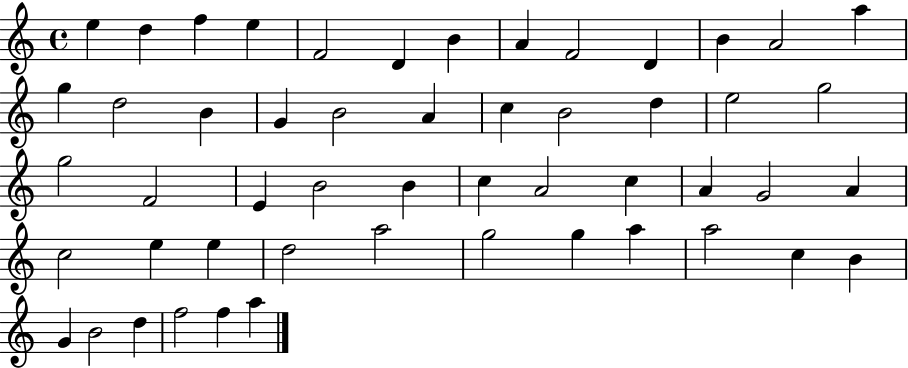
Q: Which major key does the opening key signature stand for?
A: C major